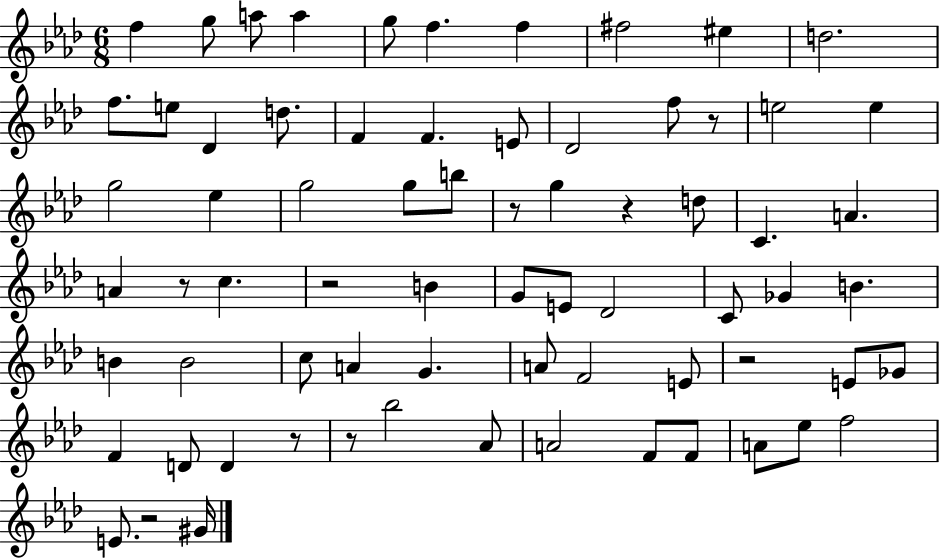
X:1
T:
M:6/8
L:1/8
K:Ab
f2 g =a =a2 | g f3 f2 | ^f4 ^e2 | =d6 |
f3/2 =e D2 =d3/2 | F2 F3 =E | D4 f z | =e4 =e2 |
g4 e2 | g4 g =b | z g2 z2 =d | C3 =A3 |
=A2 z c3 | z4 =B2 | G =E D4 | C _G2 =B3 |
=B2 =B4 | c =A2 G3 | =A F4 =E | z4 =E _G |
F2 =D =D2 z | z b4 A | =A4 F F | =A e f4 |
=E3/2 z4 ^G/2 |]